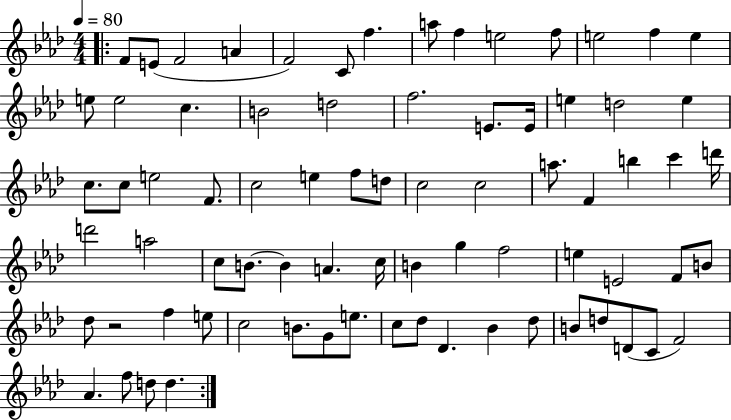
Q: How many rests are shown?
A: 1